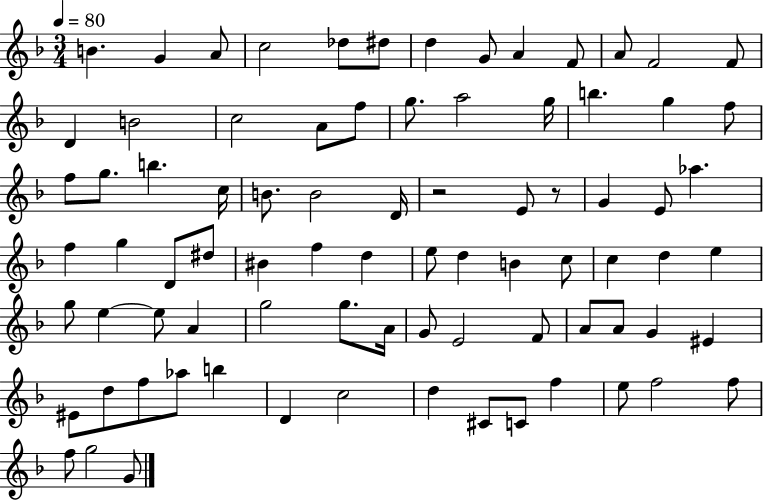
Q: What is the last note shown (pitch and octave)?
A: G4